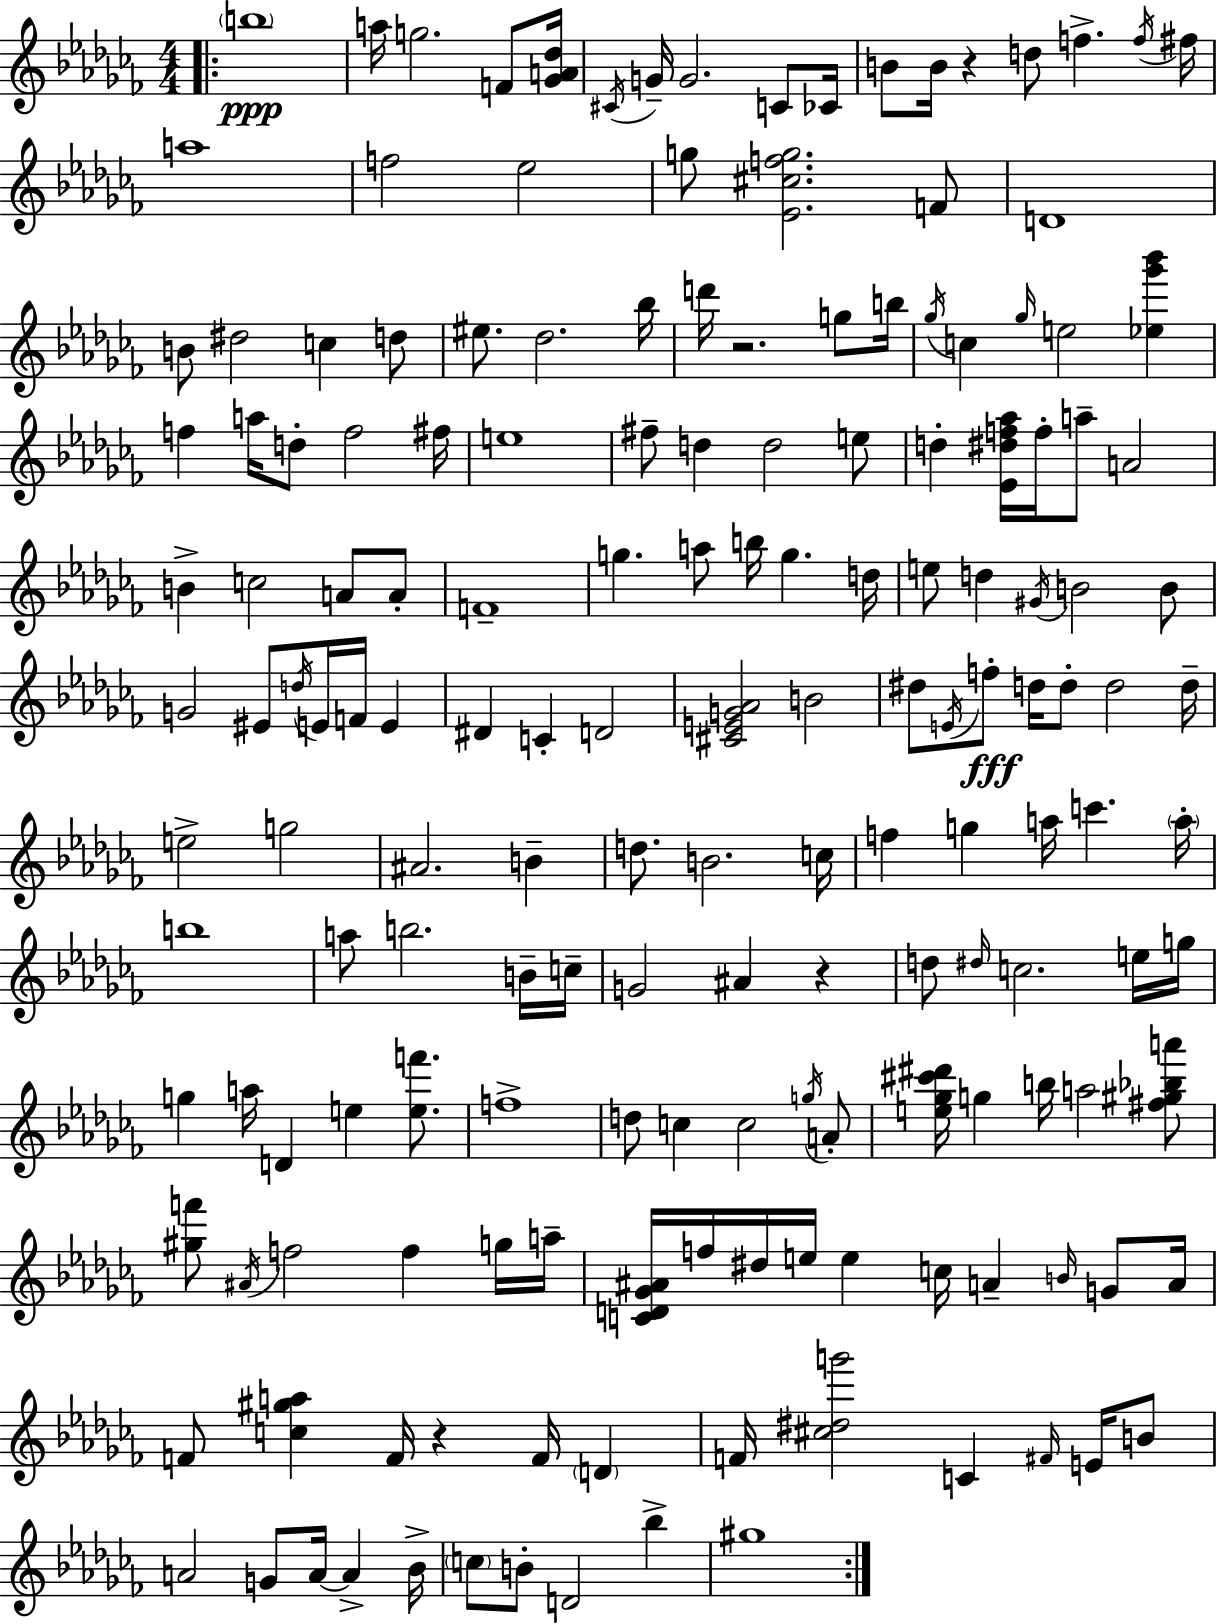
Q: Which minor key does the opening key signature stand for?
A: Ab minor